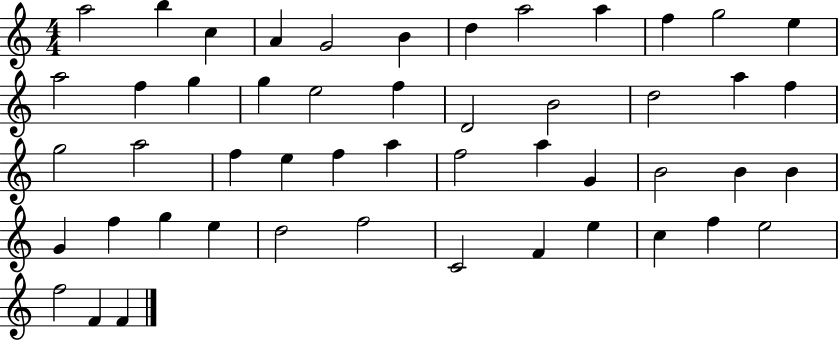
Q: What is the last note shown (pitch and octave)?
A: F4